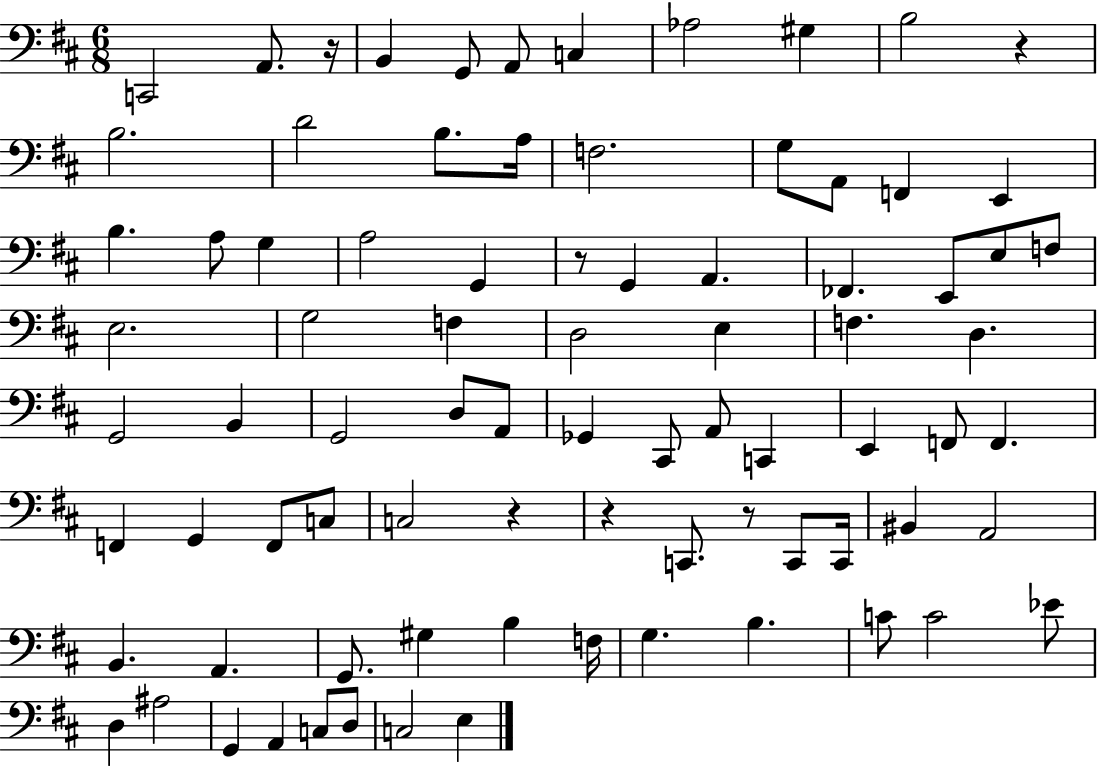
X:1
T:
M:6/8
L:1/8
K:D clef=bass
=C,,4 A,,3/2 z/2 | B,,2 G,, A,, =C,2 | _A,4 ^G,2 | B,4 z2 |
B,6 | D4 B,3/2 A,/2 | =F,6 | G, A,, =F,,2 E,,2 |
B,3 A, G,2 | A,4 G,,2 | z G,,2 A,,3 | _F,,3 E,, E, =F, |
E,6 | G,4 =F,2 | D,4 E,2 | =F,3 D,3 |
G,,4 B,,2 | G,,4 D, A,, | _G,,2 C,, A,, =C,,2 | E,,2 =F,, =F,,3 |
=F,,2 G,,2 =F,, =C, | =C,4 z2 | z2 =C,,3/2 z =C,, =C,,/2 | ^B,,2 A,,4 |
B,,3 A,,3 | G,,3/2 ^G,2 B,2 =F,/2 | G,3 B,3 | =C =C4 _E |
D,2 ^A,4 | G,,2 A,,2 =C, D, | =C,4 E,2 |]